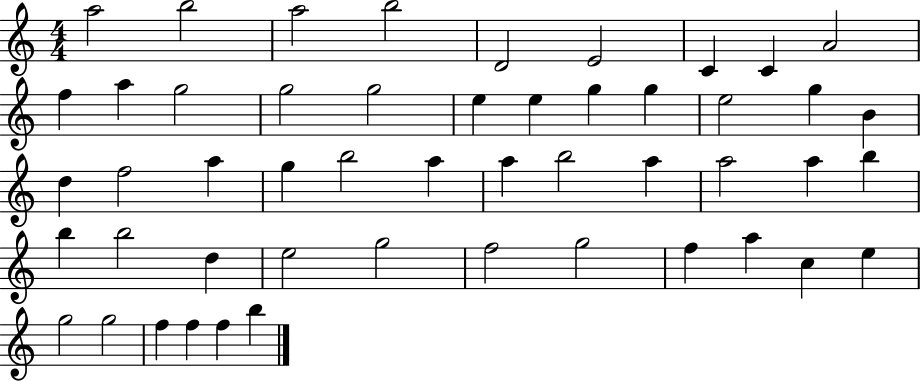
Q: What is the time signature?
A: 4/4